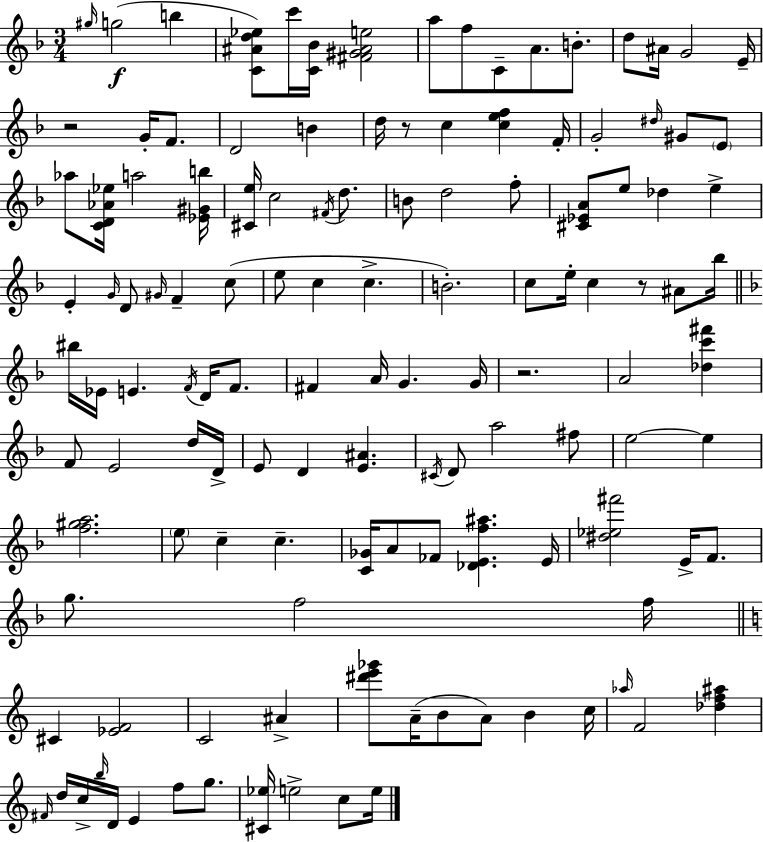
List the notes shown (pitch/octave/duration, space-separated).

{G#5/s} G5/h B5/q [C4,A#4,D5,Eb5]/e C6/s [C4,Bb4]/s [F#4,G#4,A#4,E5]/h A5/e F5/e C4/e A4/e. B4/e. D5/e A#4/s G4/h E4/s R/h G4/s F4/e. D4/h B4/q D5/s R/e C5/q [C5,E5,F5]/q F4/s G4/h {D#5/s} G#4/e E4/e Ab5/e [C4,D4,Ab4,Eb5]/s A5/h [Eb4,G#4,B5]/s [C#4,E5]/s C5/h {F#4/s} D5/e. B4/e D5/h F5/e [C#4,Eb4,A4]/e E5/e Db5/q E5/q E4/q {G4/s} D4/e {G#4/s} F4/q C5/e E5/e C5/q C5/q. B4/h. C5/e E5/s C5/q R/e A#4/e Bb5/s B#5/s Eb4/s E4/q. {F4/s} D4/s F4/e. F#4/q A4/s G4/q. G4/s R/h. A4/h [Db5,C6,F#6]/q F4/e E4/h D5/s D4/s E4/e D4/q [E4,A#4]/q. {C#4/s} D4/e A5/h F#5/e E5/h E5/q [F5,G#5,A5]/h. E5/e C5/q C5/q. [C4,Gb4]/s A4/e Fb4/e [Db4,E4,F5,A#5]/q. E4/s [D#5,Eb5,F#6]/h E4/s F4/e. G5/e. F5/h F5/s C#4/q [Eb4,F4]/h C4/h A#4/q [D#6,E6,Gb6]/e A4/s B4/e A4/e B4/q C5/s {Ab5/s} F4/h [Db5,F5,A#5]/q {F#4/s} D5/s C5/s {B5/s} D4/s E4/q F5/e G5/e. [C#4,Eb5]/s E5/h C5/e E5/s